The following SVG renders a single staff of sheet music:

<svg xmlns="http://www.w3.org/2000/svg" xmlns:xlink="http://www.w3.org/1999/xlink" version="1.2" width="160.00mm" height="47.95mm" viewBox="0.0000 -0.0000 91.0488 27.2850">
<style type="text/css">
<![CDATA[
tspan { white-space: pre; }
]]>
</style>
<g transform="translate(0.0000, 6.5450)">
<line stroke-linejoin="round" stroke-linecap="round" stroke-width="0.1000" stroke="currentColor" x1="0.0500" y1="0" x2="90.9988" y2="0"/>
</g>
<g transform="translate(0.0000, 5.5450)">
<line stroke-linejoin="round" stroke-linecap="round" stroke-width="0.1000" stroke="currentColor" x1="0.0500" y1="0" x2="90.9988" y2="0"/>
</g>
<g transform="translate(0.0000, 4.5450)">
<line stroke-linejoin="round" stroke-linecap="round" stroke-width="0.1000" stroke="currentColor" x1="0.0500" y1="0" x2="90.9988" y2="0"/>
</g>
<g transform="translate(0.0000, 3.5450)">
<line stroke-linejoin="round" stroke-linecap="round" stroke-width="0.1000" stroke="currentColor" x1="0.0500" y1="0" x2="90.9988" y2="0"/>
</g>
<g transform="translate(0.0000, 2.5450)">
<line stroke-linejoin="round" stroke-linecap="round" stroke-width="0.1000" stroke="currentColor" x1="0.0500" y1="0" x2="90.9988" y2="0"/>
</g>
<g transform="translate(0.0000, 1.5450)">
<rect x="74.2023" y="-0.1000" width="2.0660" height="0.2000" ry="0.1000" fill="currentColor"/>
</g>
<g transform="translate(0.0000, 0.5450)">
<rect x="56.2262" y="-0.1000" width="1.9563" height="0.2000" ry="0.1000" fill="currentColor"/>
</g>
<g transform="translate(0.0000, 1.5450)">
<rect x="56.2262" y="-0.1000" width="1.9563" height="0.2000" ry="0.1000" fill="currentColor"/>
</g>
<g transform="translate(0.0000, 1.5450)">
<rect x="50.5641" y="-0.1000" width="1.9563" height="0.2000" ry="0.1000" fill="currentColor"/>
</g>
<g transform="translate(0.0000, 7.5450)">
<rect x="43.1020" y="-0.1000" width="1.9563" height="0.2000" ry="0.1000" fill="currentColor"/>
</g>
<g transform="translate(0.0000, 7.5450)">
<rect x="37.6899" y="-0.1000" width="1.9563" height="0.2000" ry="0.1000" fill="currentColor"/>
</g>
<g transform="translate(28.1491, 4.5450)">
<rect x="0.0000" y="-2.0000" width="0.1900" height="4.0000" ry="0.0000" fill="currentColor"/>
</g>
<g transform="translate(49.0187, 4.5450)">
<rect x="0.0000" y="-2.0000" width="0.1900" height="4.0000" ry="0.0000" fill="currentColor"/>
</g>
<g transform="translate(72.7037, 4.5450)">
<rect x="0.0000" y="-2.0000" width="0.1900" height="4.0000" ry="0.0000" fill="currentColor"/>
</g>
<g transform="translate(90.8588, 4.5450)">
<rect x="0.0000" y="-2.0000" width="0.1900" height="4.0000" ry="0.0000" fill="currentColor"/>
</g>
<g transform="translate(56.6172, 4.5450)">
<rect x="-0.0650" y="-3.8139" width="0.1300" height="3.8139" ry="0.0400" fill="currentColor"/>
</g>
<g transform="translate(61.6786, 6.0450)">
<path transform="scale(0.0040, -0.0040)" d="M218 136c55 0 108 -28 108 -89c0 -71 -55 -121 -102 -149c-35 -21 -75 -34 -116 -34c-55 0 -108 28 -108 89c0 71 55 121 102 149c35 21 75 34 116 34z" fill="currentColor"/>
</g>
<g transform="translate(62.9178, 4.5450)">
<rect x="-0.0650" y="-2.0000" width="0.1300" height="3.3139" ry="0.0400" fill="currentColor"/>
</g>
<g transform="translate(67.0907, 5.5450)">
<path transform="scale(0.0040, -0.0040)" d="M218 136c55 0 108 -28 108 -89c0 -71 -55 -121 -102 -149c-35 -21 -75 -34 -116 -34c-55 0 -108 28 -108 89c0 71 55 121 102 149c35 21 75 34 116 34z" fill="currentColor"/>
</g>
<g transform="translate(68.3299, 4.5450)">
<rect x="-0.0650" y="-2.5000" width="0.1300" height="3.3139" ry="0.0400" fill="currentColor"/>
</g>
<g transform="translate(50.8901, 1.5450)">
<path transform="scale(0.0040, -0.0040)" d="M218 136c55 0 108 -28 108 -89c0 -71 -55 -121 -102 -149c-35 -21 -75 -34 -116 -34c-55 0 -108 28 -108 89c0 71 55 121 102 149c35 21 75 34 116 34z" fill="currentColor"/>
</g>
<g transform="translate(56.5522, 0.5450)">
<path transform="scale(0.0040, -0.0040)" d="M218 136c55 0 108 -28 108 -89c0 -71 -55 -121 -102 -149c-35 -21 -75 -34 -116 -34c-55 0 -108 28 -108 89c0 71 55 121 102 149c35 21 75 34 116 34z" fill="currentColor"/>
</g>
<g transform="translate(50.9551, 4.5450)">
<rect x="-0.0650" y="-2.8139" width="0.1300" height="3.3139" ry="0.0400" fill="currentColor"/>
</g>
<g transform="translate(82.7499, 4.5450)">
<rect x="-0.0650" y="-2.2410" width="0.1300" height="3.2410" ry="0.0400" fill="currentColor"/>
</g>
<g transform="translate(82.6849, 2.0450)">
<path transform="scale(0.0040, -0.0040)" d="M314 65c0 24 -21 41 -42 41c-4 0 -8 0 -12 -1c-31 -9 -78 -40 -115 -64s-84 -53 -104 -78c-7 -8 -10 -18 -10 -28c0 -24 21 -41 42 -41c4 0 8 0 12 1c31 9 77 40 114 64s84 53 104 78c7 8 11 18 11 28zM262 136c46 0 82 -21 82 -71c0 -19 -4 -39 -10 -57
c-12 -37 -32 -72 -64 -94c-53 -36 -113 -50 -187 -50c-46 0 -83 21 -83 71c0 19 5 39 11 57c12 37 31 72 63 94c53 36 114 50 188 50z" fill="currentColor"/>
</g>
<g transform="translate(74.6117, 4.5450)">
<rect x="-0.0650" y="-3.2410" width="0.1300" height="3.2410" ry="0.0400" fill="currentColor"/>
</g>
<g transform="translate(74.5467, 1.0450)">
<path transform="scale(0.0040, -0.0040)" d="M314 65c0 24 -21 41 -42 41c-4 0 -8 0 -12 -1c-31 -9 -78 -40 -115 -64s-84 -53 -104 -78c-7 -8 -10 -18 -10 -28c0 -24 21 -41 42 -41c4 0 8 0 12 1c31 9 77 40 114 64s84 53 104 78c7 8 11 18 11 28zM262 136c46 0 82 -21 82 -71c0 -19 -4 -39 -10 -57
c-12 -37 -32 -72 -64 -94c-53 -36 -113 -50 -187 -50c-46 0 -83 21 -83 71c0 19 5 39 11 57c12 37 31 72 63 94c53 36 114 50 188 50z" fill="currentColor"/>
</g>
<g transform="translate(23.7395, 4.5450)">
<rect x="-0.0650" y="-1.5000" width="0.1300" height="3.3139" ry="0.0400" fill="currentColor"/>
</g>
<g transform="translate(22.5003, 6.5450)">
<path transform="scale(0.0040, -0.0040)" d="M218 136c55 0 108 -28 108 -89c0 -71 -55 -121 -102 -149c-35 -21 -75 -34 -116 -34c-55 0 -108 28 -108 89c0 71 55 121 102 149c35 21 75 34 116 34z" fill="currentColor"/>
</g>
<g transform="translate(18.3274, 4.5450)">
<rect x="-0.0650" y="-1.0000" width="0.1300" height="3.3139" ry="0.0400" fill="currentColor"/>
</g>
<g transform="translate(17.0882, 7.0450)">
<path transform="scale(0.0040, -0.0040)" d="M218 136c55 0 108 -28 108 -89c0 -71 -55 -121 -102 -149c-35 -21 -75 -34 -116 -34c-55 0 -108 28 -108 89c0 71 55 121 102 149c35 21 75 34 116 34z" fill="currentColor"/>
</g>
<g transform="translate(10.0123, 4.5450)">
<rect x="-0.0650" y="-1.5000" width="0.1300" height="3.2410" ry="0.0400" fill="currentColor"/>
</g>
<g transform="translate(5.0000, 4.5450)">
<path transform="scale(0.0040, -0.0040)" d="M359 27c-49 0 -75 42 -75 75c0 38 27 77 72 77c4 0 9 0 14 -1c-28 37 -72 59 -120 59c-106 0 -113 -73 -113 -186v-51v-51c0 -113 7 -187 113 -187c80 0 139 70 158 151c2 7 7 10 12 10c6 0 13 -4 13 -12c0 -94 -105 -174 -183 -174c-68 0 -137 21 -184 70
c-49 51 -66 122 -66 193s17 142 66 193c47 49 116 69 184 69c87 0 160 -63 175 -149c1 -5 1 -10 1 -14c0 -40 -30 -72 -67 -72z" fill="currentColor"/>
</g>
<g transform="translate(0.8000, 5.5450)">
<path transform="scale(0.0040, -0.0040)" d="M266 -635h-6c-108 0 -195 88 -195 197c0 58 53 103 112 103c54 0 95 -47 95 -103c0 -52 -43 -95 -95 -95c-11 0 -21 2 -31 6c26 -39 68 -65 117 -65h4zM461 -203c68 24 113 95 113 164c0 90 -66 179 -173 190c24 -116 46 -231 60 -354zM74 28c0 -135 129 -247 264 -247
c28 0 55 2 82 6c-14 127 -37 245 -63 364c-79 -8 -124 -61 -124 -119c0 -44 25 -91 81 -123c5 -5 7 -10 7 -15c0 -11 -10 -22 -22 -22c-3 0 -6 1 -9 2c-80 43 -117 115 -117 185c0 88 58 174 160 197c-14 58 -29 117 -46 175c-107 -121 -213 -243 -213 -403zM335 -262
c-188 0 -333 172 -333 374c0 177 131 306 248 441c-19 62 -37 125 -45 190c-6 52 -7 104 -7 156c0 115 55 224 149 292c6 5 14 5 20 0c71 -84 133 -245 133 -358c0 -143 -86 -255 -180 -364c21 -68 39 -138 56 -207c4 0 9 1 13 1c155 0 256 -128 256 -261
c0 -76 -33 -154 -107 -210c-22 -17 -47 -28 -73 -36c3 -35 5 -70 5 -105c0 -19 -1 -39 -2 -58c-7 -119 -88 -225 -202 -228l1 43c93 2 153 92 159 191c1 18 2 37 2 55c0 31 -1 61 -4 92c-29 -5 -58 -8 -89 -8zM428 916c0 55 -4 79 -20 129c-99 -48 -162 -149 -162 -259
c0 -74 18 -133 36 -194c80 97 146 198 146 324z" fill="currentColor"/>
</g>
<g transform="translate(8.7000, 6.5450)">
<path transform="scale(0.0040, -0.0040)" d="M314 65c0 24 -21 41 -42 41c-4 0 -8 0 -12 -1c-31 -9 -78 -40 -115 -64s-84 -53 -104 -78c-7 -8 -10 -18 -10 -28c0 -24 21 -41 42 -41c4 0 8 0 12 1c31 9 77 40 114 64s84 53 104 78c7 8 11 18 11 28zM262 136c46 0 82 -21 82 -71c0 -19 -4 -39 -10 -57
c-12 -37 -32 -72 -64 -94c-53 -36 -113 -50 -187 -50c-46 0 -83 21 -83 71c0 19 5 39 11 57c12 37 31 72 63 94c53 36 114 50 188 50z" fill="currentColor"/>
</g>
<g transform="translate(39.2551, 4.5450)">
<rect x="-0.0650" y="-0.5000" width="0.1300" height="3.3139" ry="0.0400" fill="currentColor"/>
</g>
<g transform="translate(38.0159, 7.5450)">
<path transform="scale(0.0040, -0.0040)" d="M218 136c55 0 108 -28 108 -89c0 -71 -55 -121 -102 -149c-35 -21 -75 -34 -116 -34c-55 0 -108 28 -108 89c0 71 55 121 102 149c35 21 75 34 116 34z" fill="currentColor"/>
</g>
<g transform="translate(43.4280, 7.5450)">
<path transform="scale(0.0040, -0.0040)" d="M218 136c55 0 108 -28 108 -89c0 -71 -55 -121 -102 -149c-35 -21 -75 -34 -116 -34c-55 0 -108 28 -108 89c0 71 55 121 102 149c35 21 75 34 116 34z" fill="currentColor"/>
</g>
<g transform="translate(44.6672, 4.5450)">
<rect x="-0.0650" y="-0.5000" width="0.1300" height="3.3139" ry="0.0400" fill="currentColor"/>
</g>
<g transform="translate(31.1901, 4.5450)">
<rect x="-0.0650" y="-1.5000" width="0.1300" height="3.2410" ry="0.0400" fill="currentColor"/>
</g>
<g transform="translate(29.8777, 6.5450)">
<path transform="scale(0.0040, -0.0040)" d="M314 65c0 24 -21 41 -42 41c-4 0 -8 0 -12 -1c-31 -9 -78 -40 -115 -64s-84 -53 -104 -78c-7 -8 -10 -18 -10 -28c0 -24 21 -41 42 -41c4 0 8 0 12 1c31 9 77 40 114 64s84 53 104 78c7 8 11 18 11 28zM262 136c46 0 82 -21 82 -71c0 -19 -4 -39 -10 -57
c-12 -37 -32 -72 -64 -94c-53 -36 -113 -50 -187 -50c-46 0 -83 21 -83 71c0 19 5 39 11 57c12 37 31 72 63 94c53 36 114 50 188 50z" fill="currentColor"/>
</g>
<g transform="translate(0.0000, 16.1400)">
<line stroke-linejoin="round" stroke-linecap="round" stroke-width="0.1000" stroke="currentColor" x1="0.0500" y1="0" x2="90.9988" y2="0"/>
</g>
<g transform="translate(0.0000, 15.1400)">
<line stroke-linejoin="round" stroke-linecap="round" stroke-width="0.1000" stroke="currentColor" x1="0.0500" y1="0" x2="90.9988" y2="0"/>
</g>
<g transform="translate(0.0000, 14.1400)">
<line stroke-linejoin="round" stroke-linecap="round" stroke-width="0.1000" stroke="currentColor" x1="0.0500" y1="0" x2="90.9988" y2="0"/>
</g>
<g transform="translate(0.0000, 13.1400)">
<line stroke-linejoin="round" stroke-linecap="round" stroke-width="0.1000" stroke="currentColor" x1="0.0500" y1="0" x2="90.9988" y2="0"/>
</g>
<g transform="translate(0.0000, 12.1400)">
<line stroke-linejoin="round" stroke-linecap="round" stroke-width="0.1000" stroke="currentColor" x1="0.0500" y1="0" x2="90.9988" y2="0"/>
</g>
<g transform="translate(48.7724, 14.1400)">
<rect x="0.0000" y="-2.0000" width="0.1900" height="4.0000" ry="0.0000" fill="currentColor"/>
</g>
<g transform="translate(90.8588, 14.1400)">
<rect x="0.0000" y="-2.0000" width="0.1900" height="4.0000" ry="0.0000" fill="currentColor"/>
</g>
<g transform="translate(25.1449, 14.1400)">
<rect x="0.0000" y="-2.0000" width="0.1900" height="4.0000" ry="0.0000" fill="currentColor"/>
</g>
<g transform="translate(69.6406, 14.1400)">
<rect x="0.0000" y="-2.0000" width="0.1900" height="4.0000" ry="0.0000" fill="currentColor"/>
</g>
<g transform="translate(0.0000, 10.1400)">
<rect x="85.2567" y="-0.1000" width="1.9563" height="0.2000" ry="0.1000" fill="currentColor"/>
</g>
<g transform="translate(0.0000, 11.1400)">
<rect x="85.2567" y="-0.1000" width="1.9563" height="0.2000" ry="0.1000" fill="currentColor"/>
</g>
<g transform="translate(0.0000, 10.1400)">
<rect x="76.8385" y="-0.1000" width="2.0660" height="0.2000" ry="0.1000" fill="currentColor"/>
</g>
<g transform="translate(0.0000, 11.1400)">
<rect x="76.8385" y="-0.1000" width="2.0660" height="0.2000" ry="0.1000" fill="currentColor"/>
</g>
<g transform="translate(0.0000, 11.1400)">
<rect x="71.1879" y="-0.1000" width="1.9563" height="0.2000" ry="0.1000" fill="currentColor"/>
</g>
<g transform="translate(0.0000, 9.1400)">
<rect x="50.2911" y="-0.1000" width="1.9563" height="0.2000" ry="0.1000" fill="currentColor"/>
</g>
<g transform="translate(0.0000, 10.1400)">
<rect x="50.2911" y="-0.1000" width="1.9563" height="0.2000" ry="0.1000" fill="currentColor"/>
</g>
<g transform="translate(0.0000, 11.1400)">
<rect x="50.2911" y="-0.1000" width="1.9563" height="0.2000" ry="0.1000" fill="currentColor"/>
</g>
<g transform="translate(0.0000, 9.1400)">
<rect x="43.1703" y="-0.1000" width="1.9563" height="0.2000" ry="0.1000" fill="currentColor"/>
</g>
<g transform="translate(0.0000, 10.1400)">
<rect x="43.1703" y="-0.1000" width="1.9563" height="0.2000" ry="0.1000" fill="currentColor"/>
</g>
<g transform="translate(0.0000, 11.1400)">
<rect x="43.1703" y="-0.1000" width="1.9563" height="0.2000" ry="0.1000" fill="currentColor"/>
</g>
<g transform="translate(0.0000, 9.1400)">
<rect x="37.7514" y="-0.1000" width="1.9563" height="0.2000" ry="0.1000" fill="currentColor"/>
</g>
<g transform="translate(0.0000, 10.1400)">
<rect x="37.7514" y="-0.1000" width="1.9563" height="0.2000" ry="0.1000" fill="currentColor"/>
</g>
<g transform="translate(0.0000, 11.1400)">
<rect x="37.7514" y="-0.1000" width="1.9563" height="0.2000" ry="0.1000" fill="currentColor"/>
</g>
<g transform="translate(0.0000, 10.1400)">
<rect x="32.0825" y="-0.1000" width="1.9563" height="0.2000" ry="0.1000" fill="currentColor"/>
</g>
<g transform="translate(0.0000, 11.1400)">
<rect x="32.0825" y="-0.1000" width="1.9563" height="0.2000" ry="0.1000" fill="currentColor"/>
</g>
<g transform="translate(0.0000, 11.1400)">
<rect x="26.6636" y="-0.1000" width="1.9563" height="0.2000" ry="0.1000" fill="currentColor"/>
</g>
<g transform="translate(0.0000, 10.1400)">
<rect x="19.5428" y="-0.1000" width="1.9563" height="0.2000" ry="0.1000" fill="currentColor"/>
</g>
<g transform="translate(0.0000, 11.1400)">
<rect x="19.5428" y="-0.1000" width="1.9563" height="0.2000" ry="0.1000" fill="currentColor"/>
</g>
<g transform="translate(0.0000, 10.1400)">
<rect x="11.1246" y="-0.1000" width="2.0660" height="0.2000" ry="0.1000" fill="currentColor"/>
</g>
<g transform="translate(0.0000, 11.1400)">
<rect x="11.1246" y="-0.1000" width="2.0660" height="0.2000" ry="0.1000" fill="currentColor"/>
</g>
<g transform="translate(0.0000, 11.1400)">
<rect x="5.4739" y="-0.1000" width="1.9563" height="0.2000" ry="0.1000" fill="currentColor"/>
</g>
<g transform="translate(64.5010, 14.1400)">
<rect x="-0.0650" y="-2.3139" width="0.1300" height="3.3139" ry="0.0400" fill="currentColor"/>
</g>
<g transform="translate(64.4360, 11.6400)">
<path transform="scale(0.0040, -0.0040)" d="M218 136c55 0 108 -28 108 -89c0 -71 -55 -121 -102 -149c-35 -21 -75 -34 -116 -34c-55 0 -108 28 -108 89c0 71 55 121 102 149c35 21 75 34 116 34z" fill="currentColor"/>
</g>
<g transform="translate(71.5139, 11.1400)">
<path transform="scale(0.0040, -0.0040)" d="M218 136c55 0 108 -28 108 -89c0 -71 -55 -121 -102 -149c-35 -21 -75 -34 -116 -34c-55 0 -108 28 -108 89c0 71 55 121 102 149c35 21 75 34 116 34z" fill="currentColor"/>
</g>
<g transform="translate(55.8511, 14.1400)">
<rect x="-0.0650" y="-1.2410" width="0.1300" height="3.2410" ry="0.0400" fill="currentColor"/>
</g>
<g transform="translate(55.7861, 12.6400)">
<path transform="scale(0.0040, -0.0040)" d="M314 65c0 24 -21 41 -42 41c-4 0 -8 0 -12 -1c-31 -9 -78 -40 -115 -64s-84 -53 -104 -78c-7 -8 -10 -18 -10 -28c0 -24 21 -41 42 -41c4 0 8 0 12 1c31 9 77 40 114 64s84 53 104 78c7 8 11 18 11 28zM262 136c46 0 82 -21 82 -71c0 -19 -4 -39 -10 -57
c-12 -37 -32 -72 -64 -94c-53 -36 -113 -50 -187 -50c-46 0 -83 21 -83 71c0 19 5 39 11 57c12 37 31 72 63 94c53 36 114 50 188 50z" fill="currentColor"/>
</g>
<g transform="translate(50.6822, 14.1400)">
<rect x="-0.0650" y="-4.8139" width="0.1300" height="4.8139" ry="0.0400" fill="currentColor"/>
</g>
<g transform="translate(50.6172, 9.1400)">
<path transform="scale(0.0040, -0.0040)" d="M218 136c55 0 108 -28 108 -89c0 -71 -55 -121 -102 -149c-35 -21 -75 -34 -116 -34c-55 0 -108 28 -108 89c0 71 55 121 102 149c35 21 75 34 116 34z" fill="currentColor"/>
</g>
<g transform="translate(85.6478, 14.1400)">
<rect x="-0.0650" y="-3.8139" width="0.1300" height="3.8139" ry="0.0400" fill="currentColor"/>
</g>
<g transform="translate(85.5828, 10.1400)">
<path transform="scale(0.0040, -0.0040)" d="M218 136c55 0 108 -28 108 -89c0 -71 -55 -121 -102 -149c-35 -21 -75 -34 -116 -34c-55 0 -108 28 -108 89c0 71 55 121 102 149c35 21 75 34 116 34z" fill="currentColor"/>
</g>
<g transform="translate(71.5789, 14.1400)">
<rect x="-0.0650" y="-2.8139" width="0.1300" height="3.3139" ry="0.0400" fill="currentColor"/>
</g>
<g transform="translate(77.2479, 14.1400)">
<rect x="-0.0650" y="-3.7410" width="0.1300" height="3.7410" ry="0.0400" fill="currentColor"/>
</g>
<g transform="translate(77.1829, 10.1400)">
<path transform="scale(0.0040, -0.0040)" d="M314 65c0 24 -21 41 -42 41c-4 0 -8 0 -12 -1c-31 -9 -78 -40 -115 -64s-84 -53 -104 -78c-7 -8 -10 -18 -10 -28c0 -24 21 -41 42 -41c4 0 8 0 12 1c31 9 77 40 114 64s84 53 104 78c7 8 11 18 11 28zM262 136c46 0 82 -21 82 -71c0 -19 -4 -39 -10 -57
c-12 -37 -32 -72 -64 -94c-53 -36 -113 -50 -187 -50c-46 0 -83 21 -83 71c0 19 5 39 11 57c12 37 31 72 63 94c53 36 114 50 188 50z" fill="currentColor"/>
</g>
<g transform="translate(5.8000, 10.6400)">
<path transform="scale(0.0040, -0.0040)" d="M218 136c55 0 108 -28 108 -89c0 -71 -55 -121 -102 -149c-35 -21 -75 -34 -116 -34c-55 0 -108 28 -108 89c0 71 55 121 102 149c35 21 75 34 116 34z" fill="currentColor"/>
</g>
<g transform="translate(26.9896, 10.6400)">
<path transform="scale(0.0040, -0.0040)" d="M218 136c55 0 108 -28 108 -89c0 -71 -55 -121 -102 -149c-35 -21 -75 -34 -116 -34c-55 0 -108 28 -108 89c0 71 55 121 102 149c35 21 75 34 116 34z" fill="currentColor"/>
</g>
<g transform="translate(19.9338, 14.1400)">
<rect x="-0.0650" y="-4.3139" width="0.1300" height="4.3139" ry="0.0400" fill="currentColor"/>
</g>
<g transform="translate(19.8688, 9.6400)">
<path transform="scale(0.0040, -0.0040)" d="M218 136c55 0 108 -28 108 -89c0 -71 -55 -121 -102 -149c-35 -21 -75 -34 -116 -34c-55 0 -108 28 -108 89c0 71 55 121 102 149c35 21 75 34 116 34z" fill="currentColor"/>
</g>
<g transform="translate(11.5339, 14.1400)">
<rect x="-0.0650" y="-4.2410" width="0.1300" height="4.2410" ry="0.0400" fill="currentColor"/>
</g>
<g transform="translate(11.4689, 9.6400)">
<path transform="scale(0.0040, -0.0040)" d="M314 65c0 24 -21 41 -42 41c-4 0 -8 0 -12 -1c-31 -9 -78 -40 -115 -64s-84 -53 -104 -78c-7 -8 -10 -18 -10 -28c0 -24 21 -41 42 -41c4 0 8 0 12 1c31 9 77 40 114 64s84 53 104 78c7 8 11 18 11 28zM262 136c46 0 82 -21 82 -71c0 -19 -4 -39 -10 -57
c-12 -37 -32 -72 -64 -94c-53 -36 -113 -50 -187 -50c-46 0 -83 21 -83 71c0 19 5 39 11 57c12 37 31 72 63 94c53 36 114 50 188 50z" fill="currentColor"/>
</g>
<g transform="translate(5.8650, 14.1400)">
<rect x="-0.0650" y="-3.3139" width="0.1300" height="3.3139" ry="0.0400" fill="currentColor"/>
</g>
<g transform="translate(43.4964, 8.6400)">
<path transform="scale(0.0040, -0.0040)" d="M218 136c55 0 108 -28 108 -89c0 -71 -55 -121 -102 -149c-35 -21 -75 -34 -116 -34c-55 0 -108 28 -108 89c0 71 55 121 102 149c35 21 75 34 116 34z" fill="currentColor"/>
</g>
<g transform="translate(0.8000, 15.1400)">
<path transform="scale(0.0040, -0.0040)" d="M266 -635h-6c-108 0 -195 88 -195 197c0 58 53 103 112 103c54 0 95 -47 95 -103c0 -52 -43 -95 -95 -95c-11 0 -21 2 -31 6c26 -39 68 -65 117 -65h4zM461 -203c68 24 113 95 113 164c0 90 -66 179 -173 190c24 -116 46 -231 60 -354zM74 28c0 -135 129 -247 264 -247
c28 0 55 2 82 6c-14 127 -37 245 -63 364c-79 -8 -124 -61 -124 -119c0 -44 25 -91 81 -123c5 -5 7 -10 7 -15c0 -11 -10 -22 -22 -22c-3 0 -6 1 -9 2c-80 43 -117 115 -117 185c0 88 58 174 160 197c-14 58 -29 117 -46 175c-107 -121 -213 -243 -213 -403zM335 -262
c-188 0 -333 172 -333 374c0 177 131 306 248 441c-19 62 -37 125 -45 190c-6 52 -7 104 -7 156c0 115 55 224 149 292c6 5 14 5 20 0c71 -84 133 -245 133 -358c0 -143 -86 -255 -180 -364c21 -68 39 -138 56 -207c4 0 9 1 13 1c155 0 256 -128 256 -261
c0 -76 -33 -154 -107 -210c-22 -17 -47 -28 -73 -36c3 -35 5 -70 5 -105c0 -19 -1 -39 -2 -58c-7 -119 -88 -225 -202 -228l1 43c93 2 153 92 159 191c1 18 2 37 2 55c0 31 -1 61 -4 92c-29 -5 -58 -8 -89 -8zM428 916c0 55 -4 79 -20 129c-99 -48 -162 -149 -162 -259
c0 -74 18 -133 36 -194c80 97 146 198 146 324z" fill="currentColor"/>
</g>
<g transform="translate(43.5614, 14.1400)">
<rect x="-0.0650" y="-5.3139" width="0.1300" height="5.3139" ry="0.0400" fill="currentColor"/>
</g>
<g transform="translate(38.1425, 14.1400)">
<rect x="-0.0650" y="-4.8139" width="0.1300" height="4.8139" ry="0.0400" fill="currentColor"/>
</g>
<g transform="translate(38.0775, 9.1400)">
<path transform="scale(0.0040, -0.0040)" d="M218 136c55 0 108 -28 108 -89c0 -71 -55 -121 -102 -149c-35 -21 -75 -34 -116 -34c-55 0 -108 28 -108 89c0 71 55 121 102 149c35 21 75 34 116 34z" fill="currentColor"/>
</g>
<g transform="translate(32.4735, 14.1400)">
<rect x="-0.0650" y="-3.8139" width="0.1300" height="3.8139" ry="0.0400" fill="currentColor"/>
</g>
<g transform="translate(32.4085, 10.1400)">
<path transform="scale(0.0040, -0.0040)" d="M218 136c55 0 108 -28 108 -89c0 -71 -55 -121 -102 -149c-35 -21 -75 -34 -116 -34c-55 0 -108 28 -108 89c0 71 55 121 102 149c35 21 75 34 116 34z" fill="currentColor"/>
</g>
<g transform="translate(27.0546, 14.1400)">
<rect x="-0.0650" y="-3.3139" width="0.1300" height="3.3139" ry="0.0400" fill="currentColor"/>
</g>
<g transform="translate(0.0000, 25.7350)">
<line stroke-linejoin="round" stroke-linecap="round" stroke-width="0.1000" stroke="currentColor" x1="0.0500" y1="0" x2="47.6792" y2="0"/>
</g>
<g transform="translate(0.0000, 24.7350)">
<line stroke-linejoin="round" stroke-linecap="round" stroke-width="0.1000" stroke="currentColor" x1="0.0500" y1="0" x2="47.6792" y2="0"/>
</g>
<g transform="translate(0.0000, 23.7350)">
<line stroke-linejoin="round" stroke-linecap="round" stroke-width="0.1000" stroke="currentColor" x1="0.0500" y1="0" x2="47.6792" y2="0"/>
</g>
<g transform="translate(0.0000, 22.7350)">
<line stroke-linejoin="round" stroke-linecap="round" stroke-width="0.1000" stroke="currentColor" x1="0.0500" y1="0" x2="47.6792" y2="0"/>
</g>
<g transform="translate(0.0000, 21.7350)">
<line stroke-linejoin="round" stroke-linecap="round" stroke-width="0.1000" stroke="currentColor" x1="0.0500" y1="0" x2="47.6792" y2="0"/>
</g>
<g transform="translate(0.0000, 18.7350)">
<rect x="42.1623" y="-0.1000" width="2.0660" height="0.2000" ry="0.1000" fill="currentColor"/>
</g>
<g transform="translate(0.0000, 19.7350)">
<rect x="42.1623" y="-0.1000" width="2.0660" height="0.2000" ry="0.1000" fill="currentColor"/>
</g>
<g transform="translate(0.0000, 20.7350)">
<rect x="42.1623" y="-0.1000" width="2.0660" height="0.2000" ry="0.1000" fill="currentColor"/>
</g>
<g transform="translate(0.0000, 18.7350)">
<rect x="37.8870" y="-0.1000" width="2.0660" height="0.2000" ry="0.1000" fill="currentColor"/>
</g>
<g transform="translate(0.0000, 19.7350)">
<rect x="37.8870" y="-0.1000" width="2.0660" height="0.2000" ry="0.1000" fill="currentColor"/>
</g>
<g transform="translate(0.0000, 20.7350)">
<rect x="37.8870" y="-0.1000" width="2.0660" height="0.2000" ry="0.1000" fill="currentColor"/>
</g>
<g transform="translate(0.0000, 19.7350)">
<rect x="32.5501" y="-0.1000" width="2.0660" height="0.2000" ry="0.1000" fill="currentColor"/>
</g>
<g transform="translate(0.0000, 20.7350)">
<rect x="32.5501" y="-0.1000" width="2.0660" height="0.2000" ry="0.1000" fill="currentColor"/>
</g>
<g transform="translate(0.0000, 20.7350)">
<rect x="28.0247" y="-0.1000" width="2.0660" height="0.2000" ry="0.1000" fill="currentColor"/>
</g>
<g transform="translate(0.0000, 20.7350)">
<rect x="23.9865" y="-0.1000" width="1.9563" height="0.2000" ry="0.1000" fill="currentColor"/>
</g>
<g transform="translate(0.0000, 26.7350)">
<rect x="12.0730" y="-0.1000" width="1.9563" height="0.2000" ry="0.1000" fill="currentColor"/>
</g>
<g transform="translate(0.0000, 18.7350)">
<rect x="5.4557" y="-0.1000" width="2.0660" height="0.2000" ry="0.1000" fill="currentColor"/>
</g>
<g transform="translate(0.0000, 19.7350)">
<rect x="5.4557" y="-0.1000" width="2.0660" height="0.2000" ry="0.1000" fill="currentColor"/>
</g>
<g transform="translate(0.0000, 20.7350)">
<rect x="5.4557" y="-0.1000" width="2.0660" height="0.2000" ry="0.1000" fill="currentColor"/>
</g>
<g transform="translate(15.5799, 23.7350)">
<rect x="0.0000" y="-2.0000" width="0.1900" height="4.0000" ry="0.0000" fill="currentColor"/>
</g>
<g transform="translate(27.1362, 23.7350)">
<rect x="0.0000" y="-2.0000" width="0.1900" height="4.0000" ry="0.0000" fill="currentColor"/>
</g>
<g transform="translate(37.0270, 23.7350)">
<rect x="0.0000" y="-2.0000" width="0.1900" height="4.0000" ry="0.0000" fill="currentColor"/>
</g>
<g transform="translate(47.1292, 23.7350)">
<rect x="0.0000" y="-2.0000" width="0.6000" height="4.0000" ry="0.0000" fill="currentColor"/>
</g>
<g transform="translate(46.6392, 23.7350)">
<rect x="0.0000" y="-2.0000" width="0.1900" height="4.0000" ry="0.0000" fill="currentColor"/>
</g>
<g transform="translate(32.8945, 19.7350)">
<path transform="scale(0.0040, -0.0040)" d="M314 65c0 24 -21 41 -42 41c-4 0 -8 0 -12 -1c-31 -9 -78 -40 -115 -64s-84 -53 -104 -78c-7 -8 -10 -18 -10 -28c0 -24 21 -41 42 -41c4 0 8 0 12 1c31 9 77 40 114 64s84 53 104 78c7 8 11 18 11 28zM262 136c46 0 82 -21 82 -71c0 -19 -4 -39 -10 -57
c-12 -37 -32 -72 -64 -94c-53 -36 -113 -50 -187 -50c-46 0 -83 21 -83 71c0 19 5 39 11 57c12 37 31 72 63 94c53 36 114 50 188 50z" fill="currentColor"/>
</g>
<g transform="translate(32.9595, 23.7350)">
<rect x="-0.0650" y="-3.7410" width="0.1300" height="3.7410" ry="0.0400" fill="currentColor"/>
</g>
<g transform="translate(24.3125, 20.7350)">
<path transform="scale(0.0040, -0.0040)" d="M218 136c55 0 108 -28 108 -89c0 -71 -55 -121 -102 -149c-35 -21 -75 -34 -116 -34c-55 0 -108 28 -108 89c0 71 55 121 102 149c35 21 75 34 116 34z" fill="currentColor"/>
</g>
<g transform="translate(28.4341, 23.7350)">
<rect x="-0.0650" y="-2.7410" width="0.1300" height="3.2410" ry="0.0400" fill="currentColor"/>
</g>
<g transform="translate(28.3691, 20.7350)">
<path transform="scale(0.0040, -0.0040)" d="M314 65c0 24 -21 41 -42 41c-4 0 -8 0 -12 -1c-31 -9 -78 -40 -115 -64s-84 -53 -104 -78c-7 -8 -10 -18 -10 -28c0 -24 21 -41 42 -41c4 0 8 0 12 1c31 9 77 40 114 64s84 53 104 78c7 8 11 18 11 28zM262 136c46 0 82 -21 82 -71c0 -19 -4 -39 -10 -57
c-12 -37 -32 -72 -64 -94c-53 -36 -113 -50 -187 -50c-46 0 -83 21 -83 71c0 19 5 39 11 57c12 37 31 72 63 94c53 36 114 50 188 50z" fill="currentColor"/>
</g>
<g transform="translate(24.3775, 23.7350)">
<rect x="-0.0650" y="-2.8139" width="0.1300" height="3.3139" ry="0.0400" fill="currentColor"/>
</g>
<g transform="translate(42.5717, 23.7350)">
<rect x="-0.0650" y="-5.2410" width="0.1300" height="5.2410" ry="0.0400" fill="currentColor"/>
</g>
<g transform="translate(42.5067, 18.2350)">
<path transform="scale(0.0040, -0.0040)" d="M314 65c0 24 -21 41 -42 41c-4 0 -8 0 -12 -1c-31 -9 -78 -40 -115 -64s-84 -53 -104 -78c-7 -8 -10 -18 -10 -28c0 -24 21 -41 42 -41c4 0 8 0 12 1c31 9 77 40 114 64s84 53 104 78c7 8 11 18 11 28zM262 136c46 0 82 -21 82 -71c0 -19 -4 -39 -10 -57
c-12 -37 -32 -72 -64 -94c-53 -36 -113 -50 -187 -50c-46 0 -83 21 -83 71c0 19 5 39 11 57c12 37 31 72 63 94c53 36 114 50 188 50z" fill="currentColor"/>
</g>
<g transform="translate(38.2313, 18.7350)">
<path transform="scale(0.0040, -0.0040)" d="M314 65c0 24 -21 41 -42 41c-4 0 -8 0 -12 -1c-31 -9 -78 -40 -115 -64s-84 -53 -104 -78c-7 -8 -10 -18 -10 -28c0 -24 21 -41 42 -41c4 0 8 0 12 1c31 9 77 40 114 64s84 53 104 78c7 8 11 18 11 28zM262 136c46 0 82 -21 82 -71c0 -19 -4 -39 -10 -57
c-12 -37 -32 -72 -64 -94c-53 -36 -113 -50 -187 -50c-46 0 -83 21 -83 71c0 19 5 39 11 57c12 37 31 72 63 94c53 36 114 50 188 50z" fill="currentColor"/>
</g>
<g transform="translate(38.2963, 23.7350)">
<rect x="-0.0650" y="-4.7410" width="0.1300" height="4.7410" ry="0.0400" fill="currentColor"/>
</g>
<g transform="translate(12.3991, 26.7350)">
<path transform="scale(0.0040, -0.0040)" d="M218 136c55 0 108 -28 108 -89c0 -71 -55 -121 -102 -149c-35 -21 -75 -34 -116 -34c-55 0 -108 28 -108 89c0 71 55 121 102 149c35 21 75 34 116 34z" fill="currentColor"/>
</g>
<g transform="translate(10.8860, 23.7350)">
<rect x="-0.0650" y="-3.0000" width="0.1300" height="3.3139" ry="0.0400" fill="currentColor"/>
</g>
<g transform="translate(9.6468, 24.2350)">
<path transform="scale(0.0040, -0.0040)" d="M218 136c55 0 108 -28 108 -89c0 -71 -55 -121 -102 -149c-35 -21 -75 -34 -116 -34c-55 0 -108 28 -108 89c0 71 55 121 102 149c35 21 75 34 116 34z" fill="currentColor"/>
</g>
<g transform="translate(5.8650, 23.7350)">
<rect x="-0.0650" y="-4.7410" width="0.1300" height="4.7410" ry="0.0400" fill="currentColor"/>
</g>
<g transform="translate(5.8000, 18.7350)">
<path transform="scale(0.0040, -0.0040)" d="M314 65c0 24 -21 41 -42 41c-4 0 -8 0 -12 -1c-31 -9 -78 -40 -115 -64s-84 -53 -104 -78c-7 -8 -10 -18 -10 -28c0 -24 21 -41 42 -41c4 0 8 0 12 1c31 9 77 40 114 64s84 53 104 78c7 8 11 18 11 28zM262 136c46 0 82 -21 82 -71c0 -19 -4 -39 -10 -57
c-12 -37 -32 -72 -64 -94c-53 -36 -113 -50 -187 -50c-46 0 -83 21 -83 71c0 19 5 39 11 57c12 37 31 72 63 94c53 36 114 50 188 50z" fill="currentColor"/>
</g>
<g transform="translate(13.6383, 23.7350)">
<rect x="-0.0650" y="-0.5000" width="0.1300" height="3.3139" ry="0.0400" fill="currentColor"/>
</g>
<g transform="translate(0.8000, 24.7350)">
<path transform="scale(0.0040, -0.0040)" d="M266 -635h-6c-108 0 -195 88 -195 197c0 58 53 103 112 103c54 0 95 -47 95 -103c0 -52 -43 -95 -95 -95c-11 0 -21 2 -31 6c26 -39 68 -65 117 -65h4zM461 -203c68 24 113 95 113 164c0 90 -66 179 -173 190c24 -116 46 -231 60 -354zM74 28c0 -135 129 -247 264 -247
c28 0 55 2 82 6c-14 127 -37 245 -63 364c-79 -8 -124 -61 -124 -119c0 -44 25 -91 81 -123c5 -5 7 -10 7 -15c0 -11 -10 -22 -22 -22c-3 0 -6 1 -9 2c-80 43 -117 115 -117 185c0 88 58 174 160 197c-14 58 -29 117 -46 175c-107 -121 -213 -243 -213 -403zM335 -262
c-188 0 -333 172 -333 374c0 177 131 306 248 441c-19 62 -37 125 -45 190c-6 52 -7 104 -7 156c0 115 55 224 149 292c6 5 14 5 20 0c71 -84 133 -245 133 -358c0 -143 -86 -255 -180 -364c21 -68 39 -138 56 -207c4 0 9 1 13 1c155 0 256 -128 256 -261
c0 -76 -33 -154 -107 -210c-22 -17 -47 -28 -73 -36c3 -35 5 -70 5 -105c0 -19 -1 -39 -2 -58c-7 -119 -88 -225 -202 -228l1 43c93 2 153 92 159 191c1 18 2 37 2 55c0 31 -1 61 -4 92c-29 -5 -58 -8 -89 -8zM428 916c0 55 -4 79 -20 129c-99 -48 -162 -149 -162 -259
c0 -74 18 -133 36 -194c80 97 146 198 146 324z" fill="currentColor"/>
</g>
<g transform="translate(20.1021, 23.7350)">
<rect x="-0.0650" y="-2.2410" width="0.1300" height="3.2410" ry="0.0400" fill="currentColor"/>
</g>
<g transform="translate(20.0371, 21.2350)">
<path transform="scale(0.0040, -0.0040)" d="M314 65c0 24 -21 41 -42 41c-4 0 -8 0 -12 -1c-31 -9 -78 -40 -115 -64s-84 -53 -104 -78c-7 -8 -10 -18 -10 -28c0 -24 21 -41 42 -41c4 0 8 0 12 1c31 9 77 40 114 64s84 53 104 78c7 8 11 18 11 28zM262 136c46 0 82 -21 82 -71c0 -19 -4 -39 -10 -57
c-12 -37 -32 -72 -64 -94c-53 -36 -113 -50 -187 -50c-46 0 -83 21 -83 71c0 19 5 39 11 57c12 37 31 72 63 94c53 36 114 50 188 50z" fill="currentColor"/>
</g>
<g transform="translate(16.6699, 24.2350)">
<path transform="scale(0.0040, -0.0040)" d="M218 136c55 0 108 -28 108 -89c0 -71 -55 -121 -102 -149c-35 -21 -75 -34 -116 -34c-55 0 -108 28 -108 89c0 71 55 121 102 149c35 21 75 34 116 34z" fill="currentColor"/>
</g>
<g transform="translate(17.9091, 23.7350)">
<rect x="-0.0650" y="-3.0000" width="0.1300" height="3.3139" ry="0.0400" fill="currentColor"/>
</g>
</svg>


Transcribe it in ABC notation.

X:1
T:
M:C
L:1/8
K:C
E4 D2 E2 | E4 C2 C2 | a2 c'2 F2 G2 | b4 g4 |
b2 d'4 d'2 | b2 c'2 e'2 f'2 | e'2 e4 g2 | a2 c'4 c'2 |
e'4 A2 C2 | A2 g4 a2 | a4 c'4 | e'4 f'4 |]